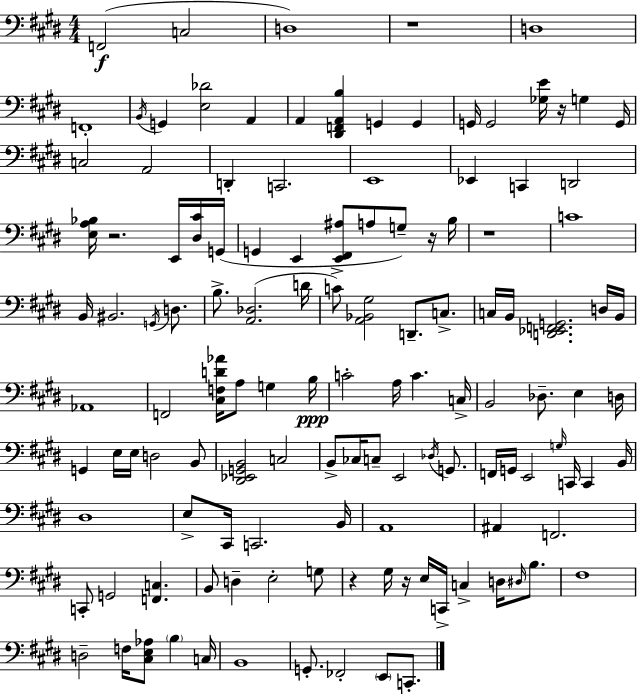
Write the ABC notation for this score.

X:1
T:
M:4/4
L:1/8
K:E clef=bass
(!f!=F,,4 =C,4 | =D,8) | z8 | =D,8 |
.=F,,8 | {/B,,/2} =G,,2 [E,_D]4 A,,2 | A,,2 [D,,=F,,A,,B,]2 =G,,2 =G,,2 | =G,,/2 =G,,4 [_G,E]/2 z/2 =G,2 =G,,/2 |
=C,4 A,,4 | .=D,,2 =C,,6 | E,,8 | _E,,2 =C,,2 =D,,4 |
[E,A,_B,]/2 z6 E,,/2 [D,C]/2 (=G,,/2 | =G,,2 E,,2 [E,,F,,^A,] =A, !tenuto!=G,) z/2 B,/2 | z8 | =C8 |
B,,/2 ^B,,6 {/=G,,/2} =D,3/2 | !accent!B,3/2 ([A,,_D,]6 =D/2 | !accent!=C) [A,,_B,,G,]4 !tenuto!=D,,3/2 !accent!=C,3/2 | =C,/2 B,,/2 [=D,,_E,,=F,,=G,,]6 =D,/2 B,,/2 |
_A,,8 | =F,,4 [C,=F,=D_A]/2 =A, =G,2 !ppp!B,/2 | .=C4 A,/2 =C3 !accent!=C,/2 | B,,4 !tenuto!_D,3/2 E,2 =D,/2 |
=G,,2 E,/2 E,/2 =D,4 B,, | [D,,_E,,=G,,B,,]4 =C,4 | !accent!B,, _C,/2 !tenuto!=C, E,,4 {/_D,/2} =G,,3/2 | =F,,/2 =G,,/2 E,,4 {=G,/2} =C,,/2 =C,,2 B,,/2 |
D,8 | !accent!E, C,,/2 =C,,6 B,,/2 | A,,8 | ^A,,2 =F,,6 |
.=C,, =G,,4 [=F,,=C,]3 | B,, !tenuto!=D,2 .E,4 =G, | z2 G,/2 z/2 E,/2 !accent!=C,,/2 !accent!=C,2 =D,/2 {^D,/2} B,3/2 | F,8 |
!tenuto!=D,4 =F,/2 [C,E,_A,] B,2 =C,/2 | B,,8 | .=G,,3/2 ._F,,4 E,, .=C,,3/2 |]